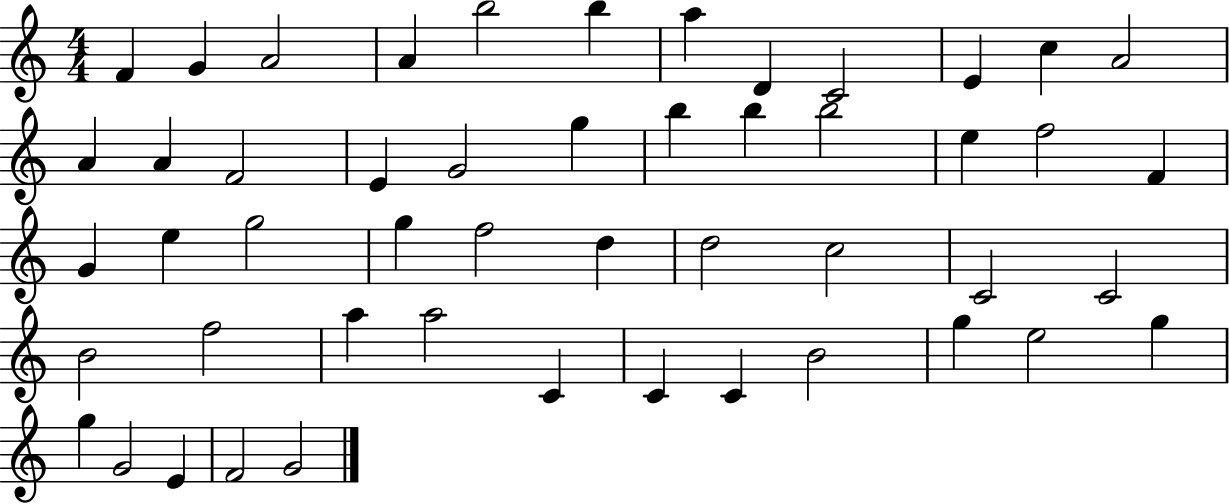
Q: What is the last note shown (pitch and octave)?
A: G4